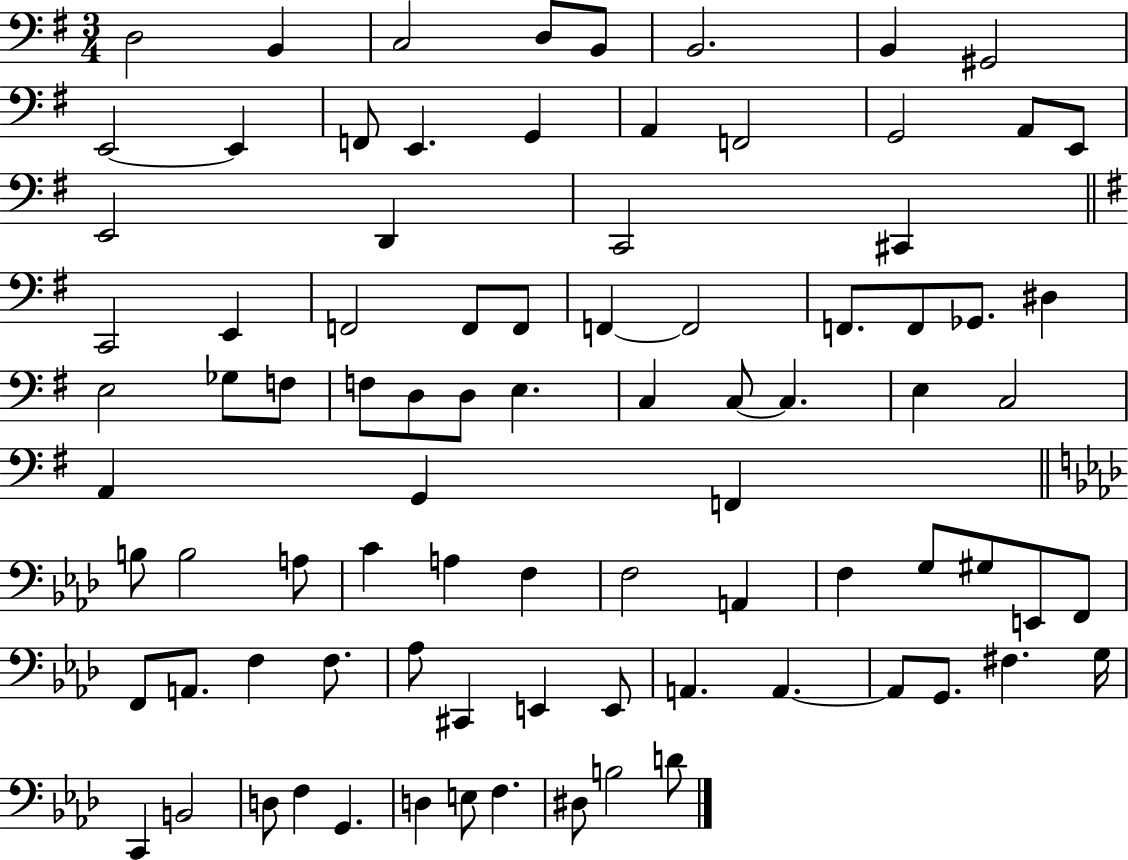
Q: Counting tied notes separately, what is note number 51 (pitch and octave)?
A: A3